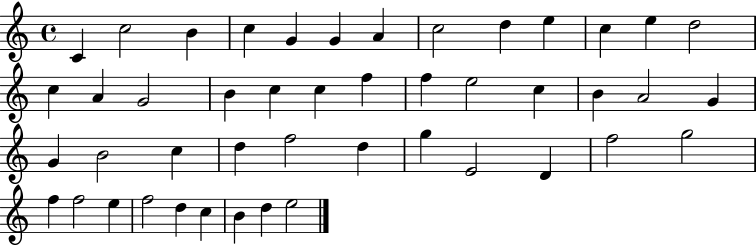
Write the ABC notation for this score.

X:1
T:
M:C
L:1/8
K:C
C2 c4 B2 | c2 G2 G2 A2 | c4 d2 e2 | c2 e2 d4 |
c2 A2 G4 | B2 c2 c2 f2 | f2 e4 c2 | B2 A4 G2 |
G2 B4 c2 | d2 f4 d2 | g2 E4 D2 | f4 g4 |
f2 f4 e2 | f4 d2 c2 | B2 d2 e4 |]